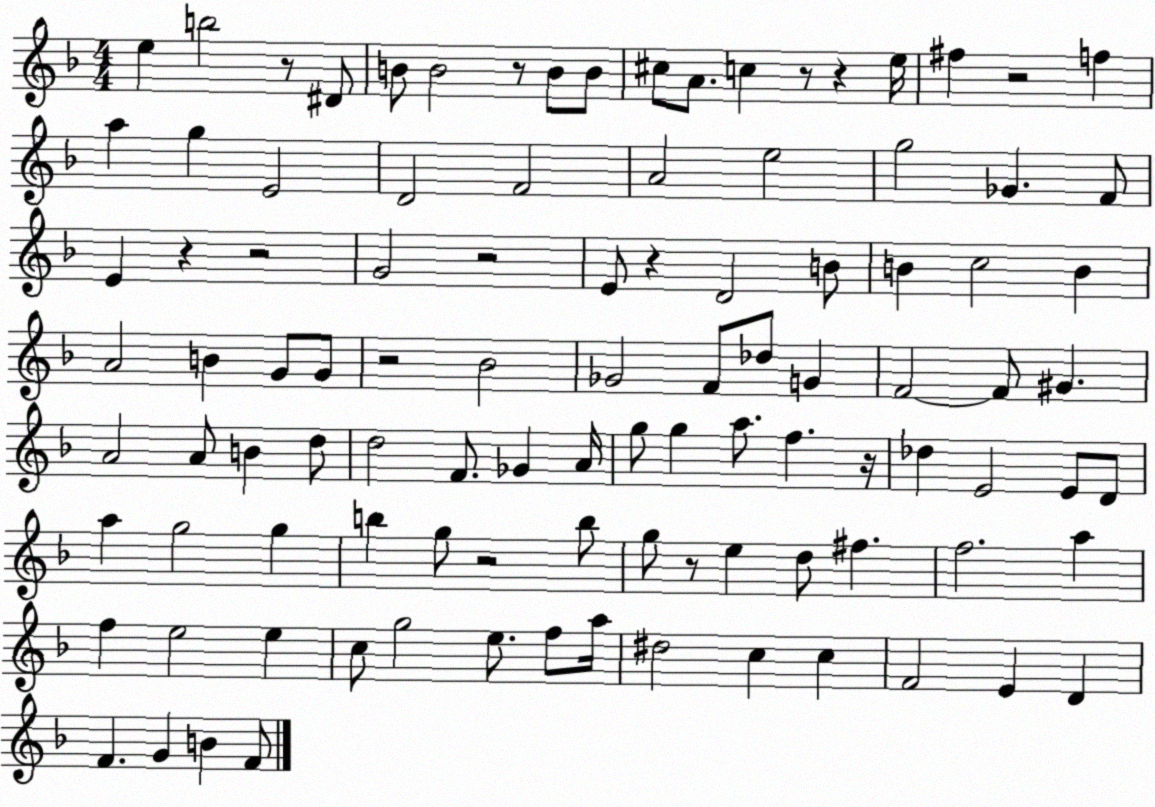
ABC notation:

X:1
T:
M:4/4
L:1/8
K:F
e2 =b4 z ^D | =B =B4 z =B =B | ^c A3/2 =c2 z z2 e/2 | ^f2 z4 =f2 |
a2 g2 E4 | D4 F4 | A4 e4 | g4 _G3 F |
E2 z2 z4 | G4 z4 | E z2 D4 =B | =B2 c4 =B2 |
A4 =B2 G G | z4 B4 | _G4 F _d =G2 | F4- F ^G3 |
A4 A =B2 d | d4 F3/2 _G2 A/2 | g g2 a3/2 f3 z/2 | _d2 E4 E =D |
a2 g4 g2 | =b2 g z4 =b | g z e2 d ^f3 | f6 a2 |
f2 e4 e2 | c g4 e3/2 f a/2 | ^d4 c2 c2 | F4 E2 D2 |
F3 G2 =B2 F |]